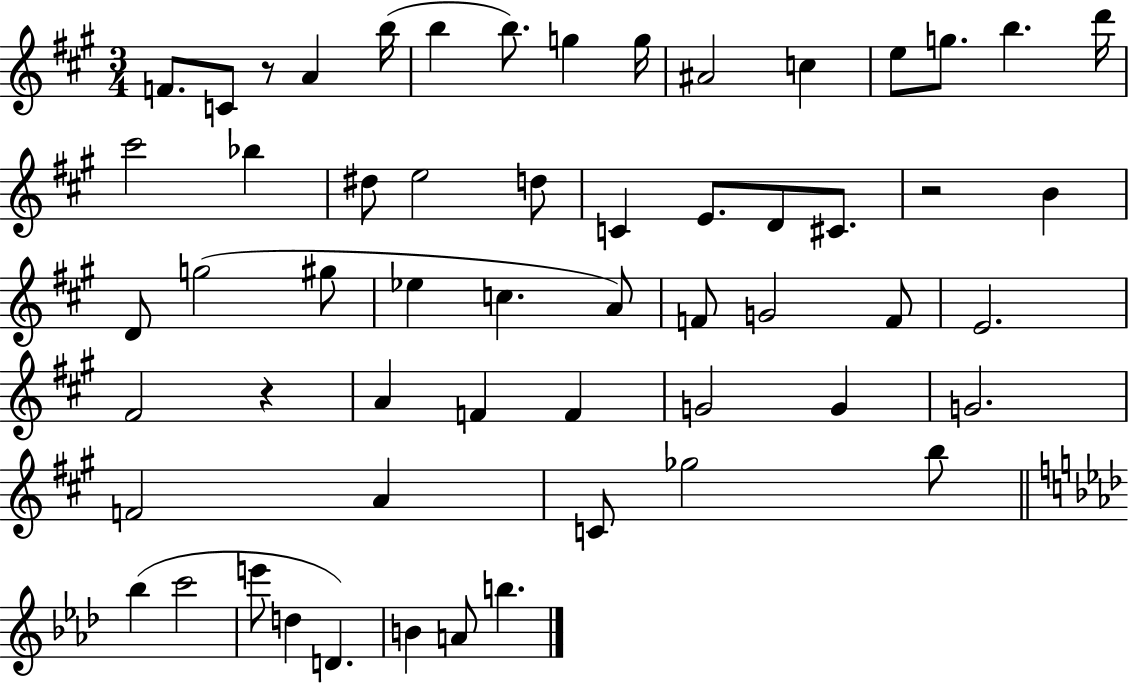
{
  \clef treble
  \numericTimeSignature
  \time 3/4
  \key a \major
  f'8. c'8 r8 a'4 b''16( | b''4 b''8.) g''4 g''16 | ais'2 c''4 | e''8 g''8. b''4. d'''16 | \break cis'''2 bes''4 | dis''8 e''2 d''8 | c'4 e'8. d'8 cis'8. | r2 b'4 | \break d'8 g''2( gis''8 | ees''4 c''4. a'8) | f'8 g'2 f'8 | e'2. | \break fis'2 r4 | a'4 f'4 f'4 | g'2 g'4 | g'2. | \break f'2 a'4 | c'8 ges''2 b''8 | \bar "||" \break \key aes \major bes''4( c'''2 | e'''8 d''4 d'4.) | b'4 a'8 b''4. | \bar "|."
}